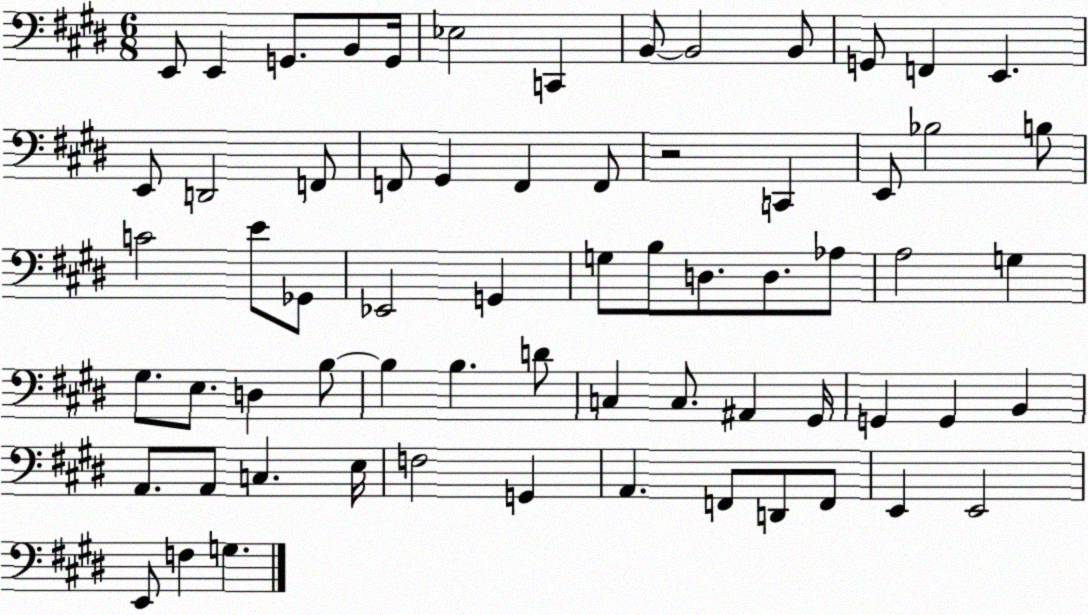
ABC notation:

X:1
T:
M:6/8
L:1/8
K:E clef=bass
E,, E,,2 =G,,3/2 B,, =G,,/2 | _E,4 =C,,2 | B,,- B,,4 B,, | =G,, =F,,2 E,,3 |
E,, =D,,4 =F,, | =F,, G,,2 =F,,2 =F,, | z4 =C,,2 | E,, _B,4 =B, |
=C4 E _G,, | _E,,4 =G,,2 | =G, B, =D,3/2 =D,3/2 _A, | A,4 =G,2 |
G,3/2 E,3/2 =D,2 B,- | B,2 B,3 =D | =C,2 =C,3/2 ^A,,2 G,,/2 | =G,,2 =G,,2 B,,2 |
A,,3/2 A,, =C,3 E,/2 | =F,4 =G,,2 | A,,3 =F,, =D,, =F,, | E,,2 E,,4 |
E,, =F,2 =G,3 |]